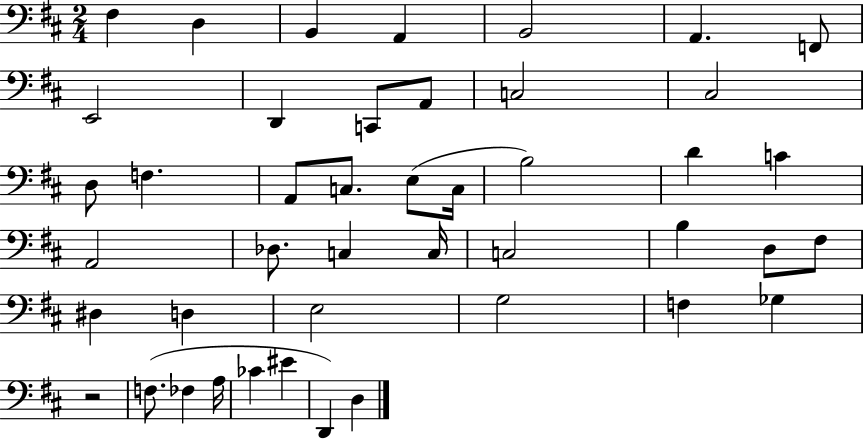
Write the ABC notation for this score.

X:1
T:
M:2/4
L:1/8
K:D clef=bass
F,2 D,2 | B,,2 A,,2 | B,,4 | A,,3 =F,, |
E,,4 | D,,2 =C,, A,, | =C,4 | C,4 |
D, =F,3 | A,, =C,3/2 (E, =C,/2 | B,4) | D2 =C2 |
A,,4 | _D,3/2 =C,2 =C,/2 | =C,4 | B,2 D, F, |
^D,2 =D,2 | E,4 | G,4 | =F,2 _G,2 |
z4 | (=F,3/2 _F,2 A,/2 | _C2 ^E2 | D,,2) D,2 |]